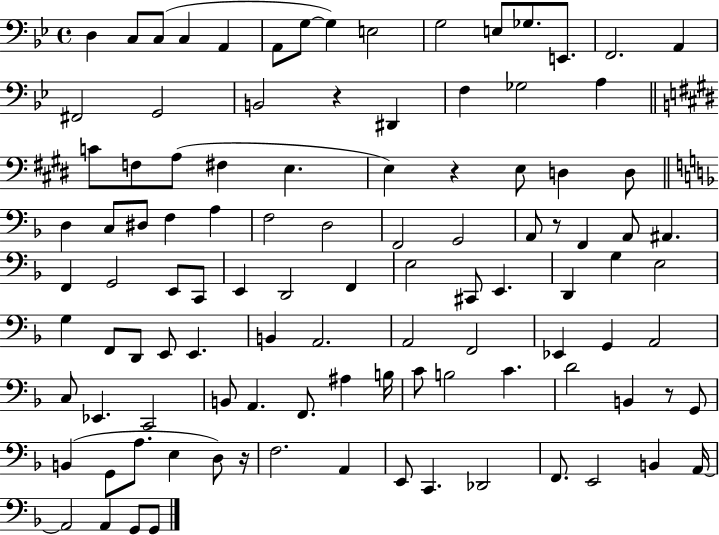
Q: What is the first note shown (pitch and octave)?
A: D3